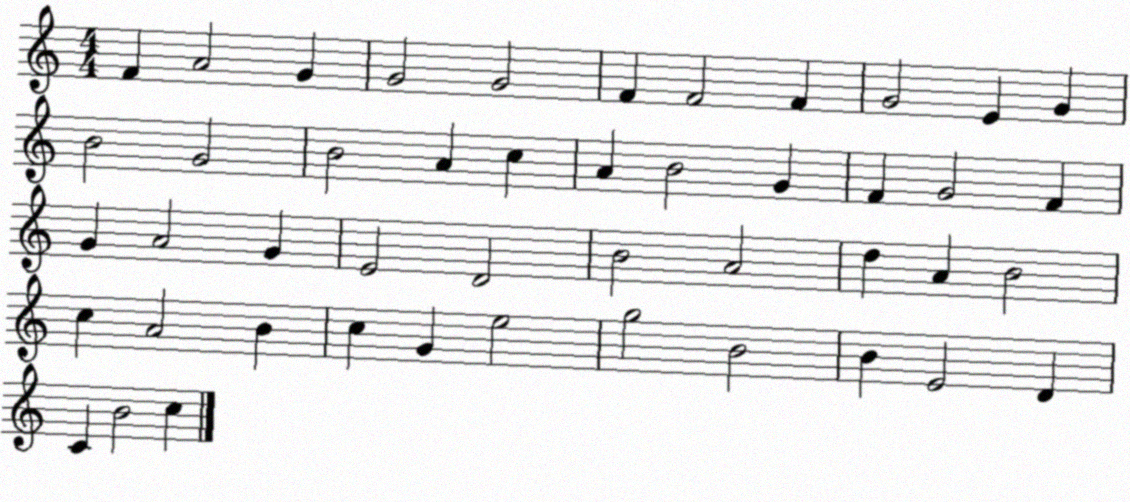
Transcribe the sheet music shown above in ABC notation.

X:1
T:
M:4/4
L:1/8
K:C
F2 A4 G2 | G4 G4 | F2 F4 F2 | G4 E2 G2 |
B4 G4 | B4 A2 c2 | A2 B4 G2 | F2 G4 F2 |
G2 A4 G2 | E4 D4 | B4 A4 | d2 A2 B4 |
c2 A4 B2 | c2 G2 e4 | g4 B4 | B2 E4 D2 |
C2 B4 c2 |]